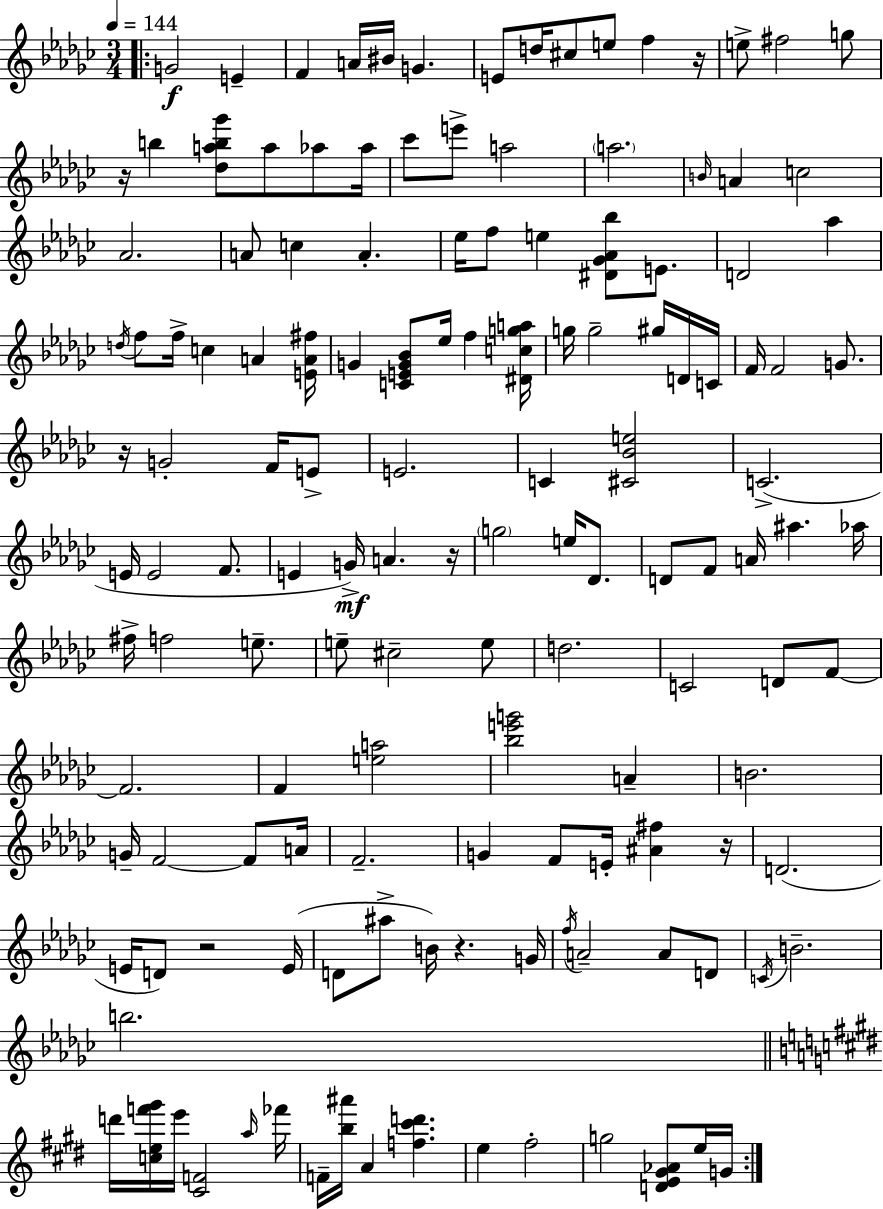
G4/h E4/q F4/q A4/s B#4/s G4/q. E4/e D5/s C#5/e E5/e F5/q R/s E5/e F#5/h G5/e R/s B5/q [Db5,A5,B5,Gb6]/e A5/e Ab5/e Ab5/s Cb6/e E6/e A5/h A5/h. {B4/s} A4/q C5/h Ab4/h. A4/e C5/q A4/q. Eb5/s F5/e E5/q [D#4,Gb4,Ab4,Bb5]/e E4/e. D4/h Ab5/q {D5/s} F5/e F5/s C5/q A4/q [E4,A4,F#5]/s G4/q [C4,E4,G4,Bb4]/e Eb5/s F5/q [D#4,C5,G5,A5]/s G5/s G5/h G#5/s D4/s C4/s F4/s F4/h G4/e. R/s G4/h F4/s E4/e E4/h. C4/q [C#4,Bb4,E5]/h C4/h. E4/s E4/h F4/e. E4/q G4/s A4/q. R/s G5/h E5/s Db4/e. D4/e F4/e A4/s A#5/q. Ab5/s F#5/s F5/h E5/e. E5/e C#5/h E5/e D5/h. C4/h D4/e F4/e F4/h. F4/q [E5,A5]/h [Bb5,E6,G6]/h A4/q B4/h. G4/s F4/h F4/e A4/s F4/h. G4/q F4/e E4/s [A#4,F#5]/q R/s D4/h. E4/s D4/e R/h E4/s D4/e A#5/e B4/s R/q. G4/s {F5/s} A4/h A4/e D4/e {C4/s} B4/h. B5/h. D6/s [C5,E5,F6,G#6]/s E6/s [C#4,F4]/h {A5/s} Fb6/s F4/s [B5,A#6]/s A4/q [F5,C#6,D6]/q. E5/q F#5/h G5/h [D4,E4,G#4,Ab4]/e E5/s G4/s